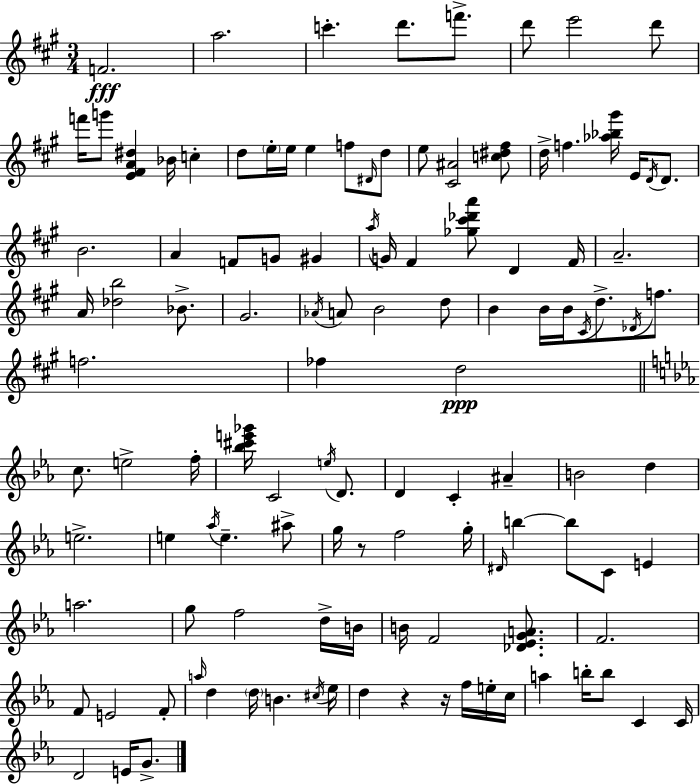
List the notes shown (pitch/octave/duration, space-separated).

F4/h. A5/h. C6/q. D6/e. F6/e. D6/e E6/h D6/e F6/s G6/e [E4,F#4,A4,D#5]/q Bb4/s C5/q D5/e E5/s E5/s E5/q F5/e {D#4/s} D5/e E5/e [C#4,A#4]/h [C5,D#5,F#5]/e D5/s F5/q. [Ab5,Bb5,G#6]/s E4/s {D4/s} D4/e. B4/h. A4/q F4/e G4/e G#4/q {A5/s} G4/s F#4/q [Gb5,C#6,Db6,A6]/e D4/q F#4/s A4/h. A4/s [Db5,B5]/h Bb4/e. G#4/h. {Ab4/s} A4/e B4/h D5/e B4/q B4/s B4/s {C#4/s} D5/e. {Db4/s} F5/e. F5/h. Fb5/q D5/h C5/e. E5/h F5/s [Bb5,C#6,E6,Gb6]/s C4/h {E5/s} D4/e. D4/q C4/q A#4/q B4/h D5/q E5/h. E5/q {Ab5/s} E5/q. A#5/e G5/s R/e F5/h G5/s {D#4/s} B5/q B5/e C4/e E4/q A5/h. G5/e F5/h D5/s B4/s B4/s F4/h [Db4,Eb4,G4,A4]/e. F4/h. F4/e E4/h F4/e {A5/s} D5/q D5/s B4/q. {C#5/s} Eb5/s D5/q R/q R/s F5/s E5/s C5/s A5/q B5/s B5/e C4/q C4/s D4/h E4/s G4/e.